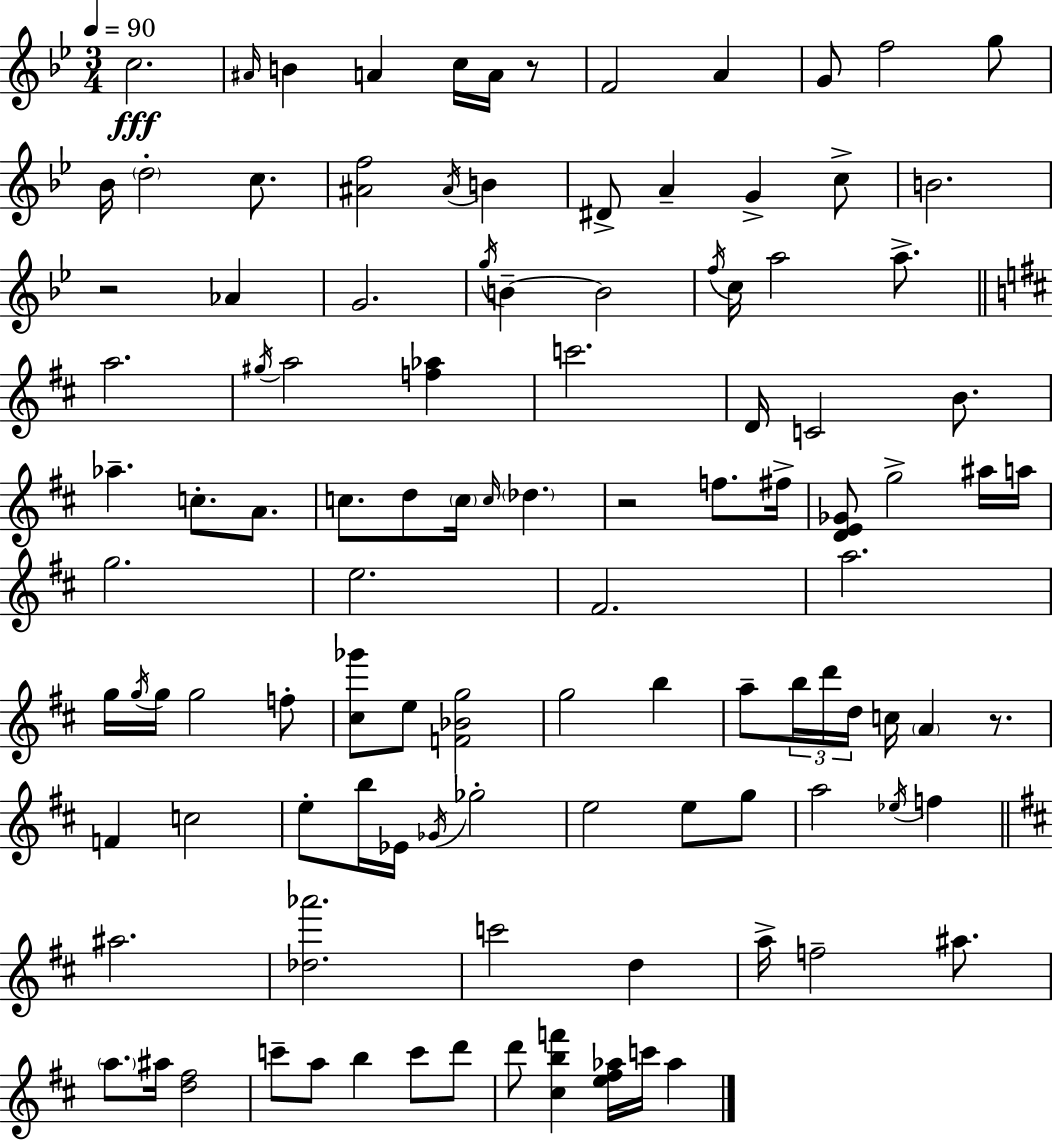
{
  \clef treble
  \numericTimeSignature
  \time 3/4
  \key bes \major
  \tempo 4 = 90
  c''2.\fff | \grace { ais'16 } b'4 a'4 c''16 a'16 r8 | f'2 a'4 | g'8 f''2 g''8 | \break bes'16 \parenthesize d''2-. c''8. | <ais' f''>2 \acciaccatura { ais'16 } b'4 | dis'8-> a'4-- g'4-> c''8-> | b'2. | \break r2 aes'4 | g'2. | \acciaccatura { g''16 } b'4--~ b'2 | \acciaccatura { f''16 } c''16 a''2 a''8.-> | \break \bar "||" \break \key d \major a''2. | \acciaccatura { gis''16 } a''2 <f'' aes''>4 | c'''2. | d'16 c'2 b'8. | \break aes''4.-- c''8.-. a'8. | c''8. d''8 \parenthesize c''16 \grace { c''16 } \parenthesize des''4. | r2 f''8. fis''16-> | <d' e' ges'>8 g''2-> ais''16 a''16 | \break g''2. | e''2. | fis'2. | a''2. | \break g''16 \acciaccatura { g''16 } g''16 g''2 f''8-. | <cis'' ges'''>8 e''8 <f' bes' g''>2 | g''2 b''4 | a''8-- \tuplet 3/2 { b''16 d'''16 d''16 } c''16 \parenthesize a'4 r8. | \break f'4 c''2 | e''8-. b''16 ees'16 \acciaccatura { ges'16 } ges''2-. | e''2 e''8 g''8 | a''2 \acciaccatura { ees''16 } f''4 | \break \bar "||" \break \key b \minor ais''2. | <des'' aes'''>2. | c'''2 d''4 | a''16-> f''2-- ais''8. | \break \parenthesize a''8. ais''16 <d'' fis''>2 | c'''8-- a''8 b''4 c'''8 d'''8 | d'''8 <cis'' b'' f'''>4 <e'' fis'' aes''>16 c'''16 aes''4 | \bar "|."
}